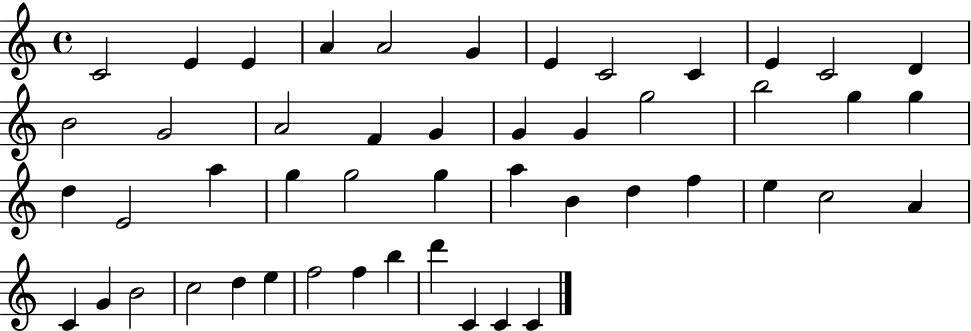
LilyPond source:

{
  \clef treble
  \time 4/4
  \defaultTimeSignature
  \key c \major
  c'2 e'4 e'4 | a'4 a'2 g'4 | e'4 c'2 c'4 | e'4 c'2 d'4 | \break b'2 g'2 | a'2 f'4 g'4 | g'4 g'4 g''2 | b''2 g''4 g''4 | \break d''4 e'2 a''4 | g''4 g''2 g''4 | a''4 b'4 d''4 f''4 | e''4 c''2 a'4 | \break c'4 g'4 b'2 | c''2 d''4 e''4 | f''2 f''4 b''4 | d'''4 c'4 c'4 c'4 | \break \bar "|."
}